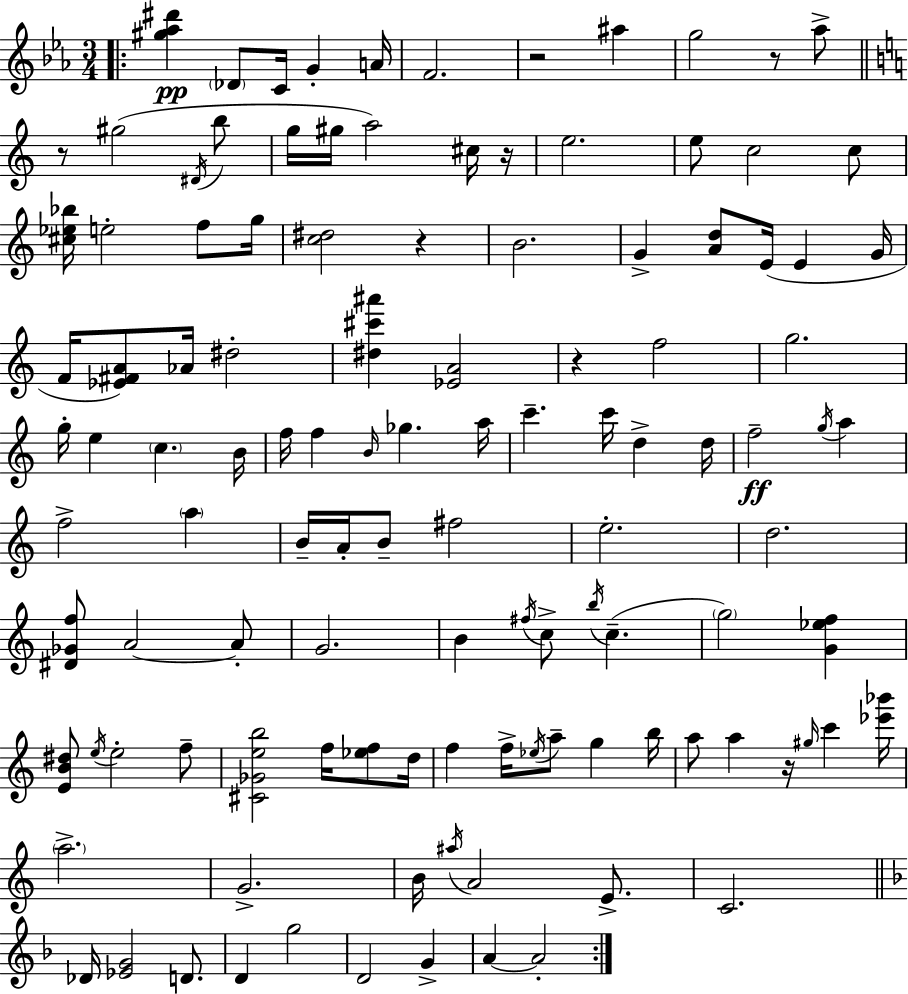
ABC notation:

X:1
T:
M:3/4
L:1/8
K:Cm
|: !pp![^ga^d']2 _D C/2 .=G2 =A/2 | F6 | z4 ^a2 | g4 z !accent!a ||
K:C
z (^g4 {/^D/2} b | g/2 ^g/2 a4) ^c/2 z/2 | e6 | e c4 c |
[^c_e_b]/2 .=e4 f g/2 | [c^d]4 z2 | B6 | !accent!G2 [Ad] (E/2 E2 G/2 |
F/2 [_E^FA]) _A/2 .^d4 | [^d^c'^a']2 [_E=A]4 | z2 f4 | g6 |
.g/2 e2 c3 B/2 | f/2 f2 {B/2} _g3 a/2 | !tenuto!c'3 c'/2 !accent!d2 d/2 | !ff!!tenuto!f4 {/g/2} a2 |
!accent!f4 a2 | !tenuto!B/2 .A/2 !tenuto!B ^f4 | .e6 | d6 |
[^D_Gf] A4- .A | G6 | B2 {/^f/2} !accent!c {/b/2} (!tenuto!c3 | g4) [G_ef]2 |
[EB^d] {/e/2} .e4 !tenuto!f | [^C_Geb]4 f/2 [_ef] d/2 | f2 !accent!f/2 {/_e/2} !tenuto!a g2 b/2 | a a2 z/2 {^g/2} c'2 [_e'_b']/2 |
!accent!a6 | !accent!G6 | B/2 {/^a/2} =A4 !accent!E3/2 | C6 ||
K:F
_D/2 [_EG]4 =D3/2 | D2 g4 | D4 !accent!G2 | A2- .A4 :|